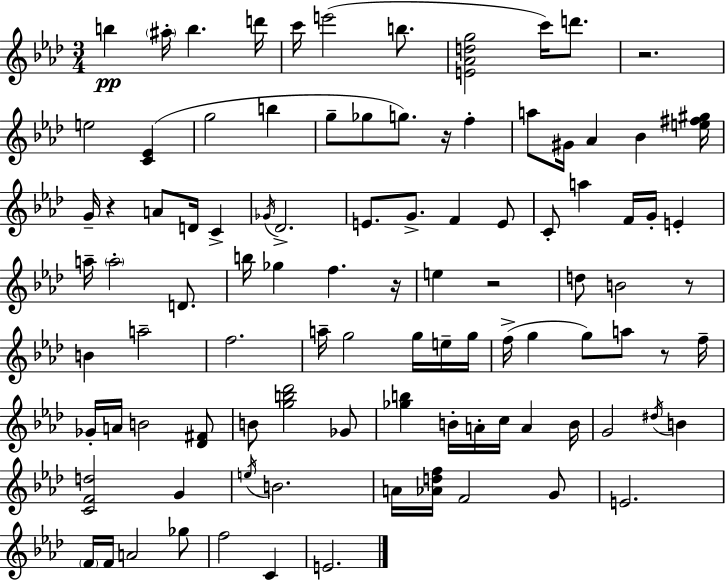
X:1
T:
M:3/4
L:1/8
K:Fm
!pp!=b2 .^a/2 =b3 =d'/2 | c'/2 (=e'4 =b3/2 | [=EA=dg]4 c'/2) =d'3/2 | z6 |
=e4 ([C_E]2 | g4 =b2 | !tenuto!g _g =g3/2) z/2 .f2 | =a ^G/2 _A2 B2 [=e^f^g]/2 |
!tenuto!G/2 z2 =A =D/2 !accent!C2 | {/_G/2} !accent!D6 | =E3/2 !accent!G3/2 F2 =E | .C =a2 F/2 .G/2 .=E2 |
!tenuto!=a/2 .=a4 =D3/2 | =b/2 _g2 f3 z/2 | =e2 z4 | =d =B4 z |
=B2 !tenuto!=a4 | f6 | !tenuto!=a/2 g4 g/2 !tenuto!=e/2 g/2 | (!accent!f/2 g2 g) =a z !tenuto!f/2 |
._G/2 =A/2 =B4 [D^F] | =B [g=bd']4 _G | [_g=b]2 .=B/2 .=A/2 c/2 =A2 =B/2 | G4 {/^d/2} =B2 |
[CF=d]4 G2 | {/=e/2} =B6 | =A/2 [_A=df]/2 F4 G | =E6 |
F/2 F/2 =A4 _g | f4 C2 | =E6 |]